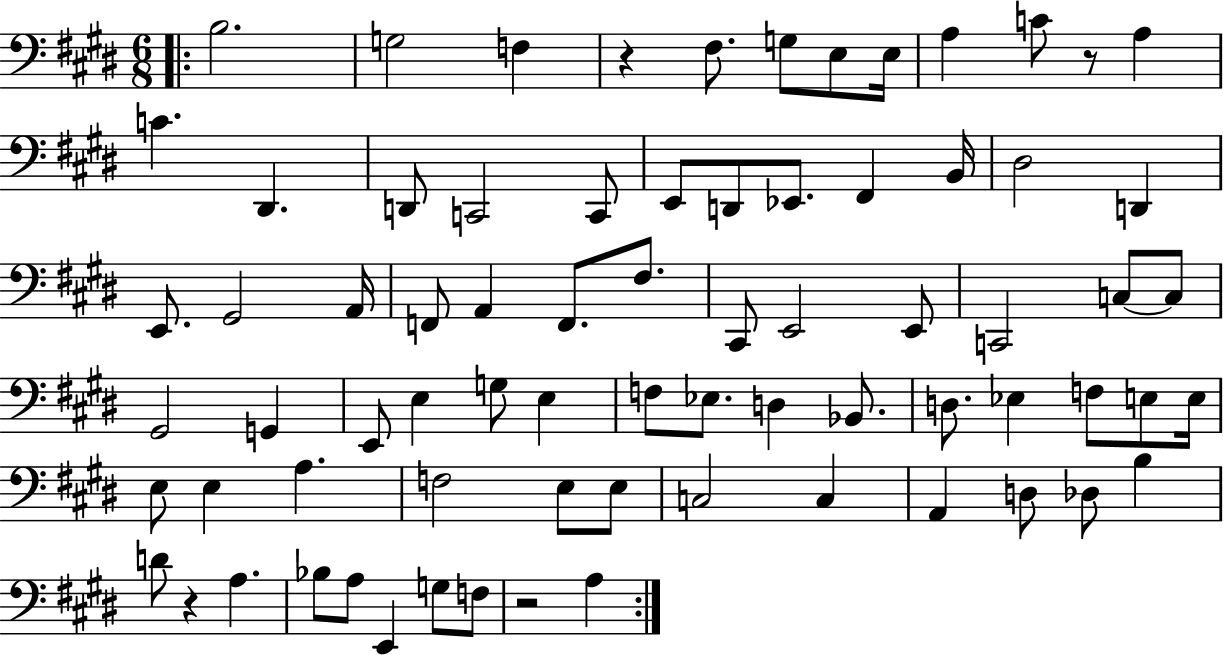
B3/h. G3/h F3/q R/q F#3/e. G3/e E3/e E3/s A3/q C4/e R/e A3/q C4/q. D#2/q. D2/e C2/h C2/e E2/e D2/e Eb2/e. F#2/q B2/s D#3/h D2/q E2/e. G#2/h A2/s F2/e A2/q F2/e. F#3/e. C#2/e E2/h E2/e C2/h C3/e C3/e G#2/h G2/q E2/e E3/q G3/e E3/q F3/e Eb3/e. D3/q Bb2/e. D3/e. Eb3/q F3/e E3/e E3/s E3/e E3/q A3/q. F3/h E3/e E3/e C3/h C3/q A2/q D3/e Db3/e B3/q D4/e R/q A3/q. Bb3/e A3/e E2/q G3/e F3/e R/h A3/q